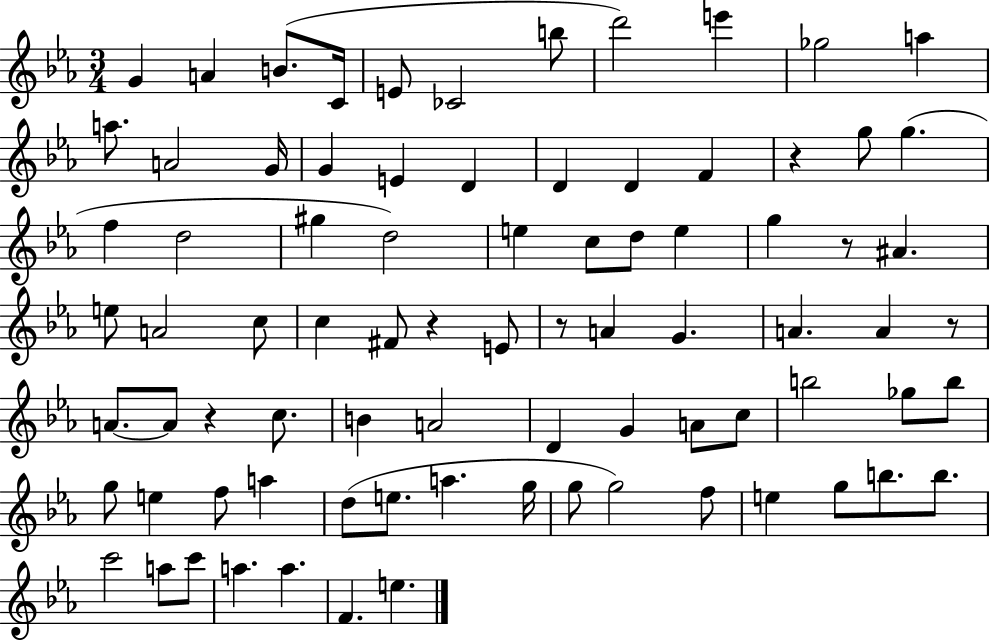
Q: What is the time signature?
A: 3/4